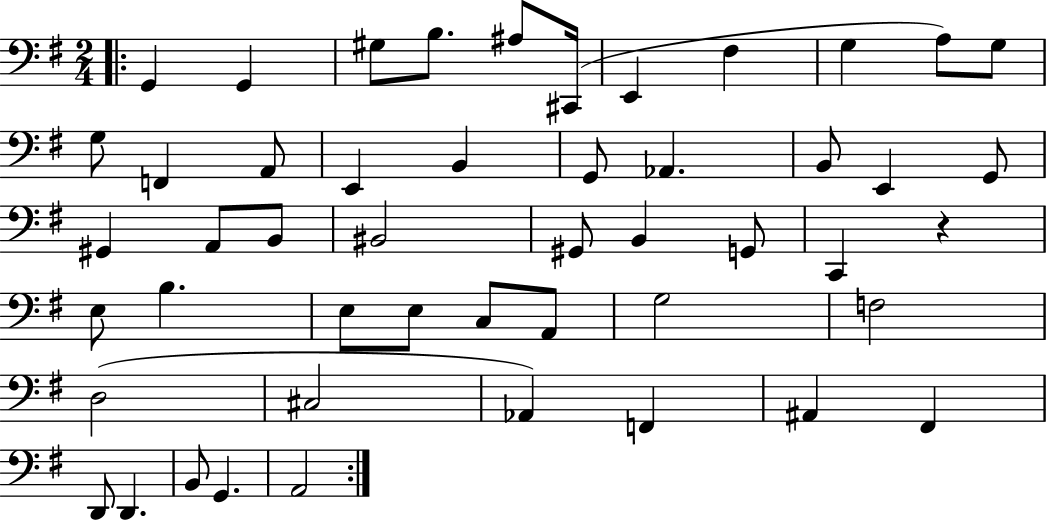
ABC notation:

X:1
T:
M:2/4
L:1/8
K:G clef=bass
|: G,,2 G,,2 | ^G, B,3/2 ^A, (^C,,/2 | E,,2 F,2 | G,2 A,) G, |
G, =F,,2 A,, | E,,2 B,,2 | G,, _A,,3 | B,, E,,2 G,, |
^G,,2 A,, B,, | ^B,,4 | ^G,, B,,2 =G,, | C,,2 z2 |
E, B,3 | E, E, C, A,, | G,4 | =F,4 |
(D,4 | ^C,4 | _A,,2) =F,,2 | ^A,,2 F,,2 |
D,, D,,3 | B,, G,,3 | A,,4 :|